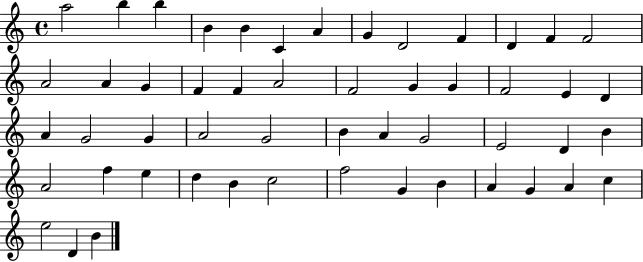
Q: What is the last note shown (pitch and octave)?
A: B4